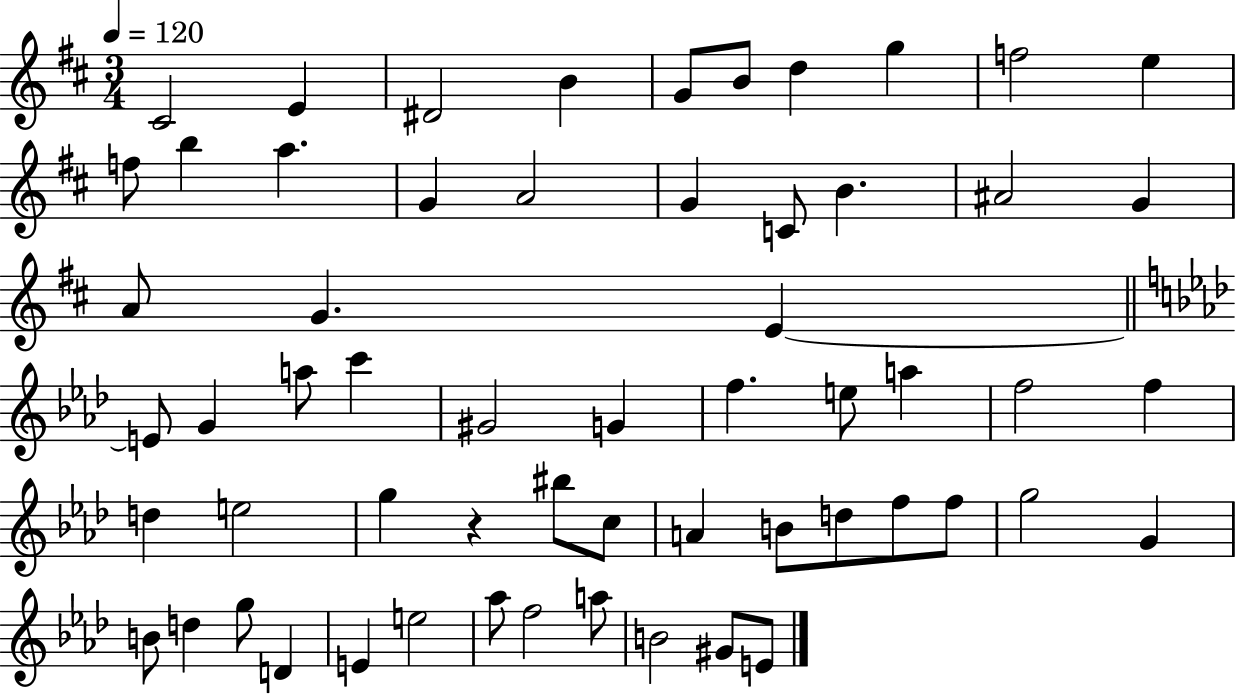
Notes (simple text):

C#4/h E4/q D#4/h B4/q G4/e B4/e D5/q G5/q F5/h E5/q F5/e B5/q A5/q. G4/q A4/h G4/q C4/e B4/q. A#4/h G4/q A4/e G4/q. E4/q E4/e G4/q A5/e C6/q G#4/h G4/q F5/q. E5/e A5/q F5/h F5/q D5/q E5/h G5/q R/q B#5/e C5/e A4/q B4/e D5/e F5/e F5/e G5/h G4/q B4/e D5/q G5/e D4/q E4/q E5/h Ab5/e F5/h A5/e B4/h G#4/e E4/e